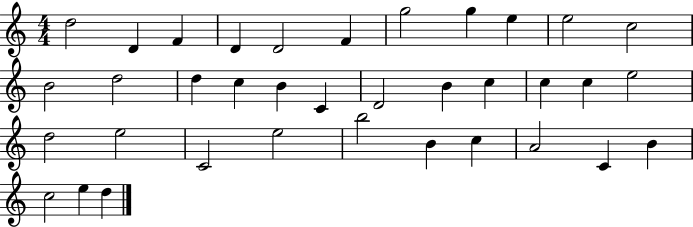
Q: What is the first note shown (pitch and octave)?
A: D5